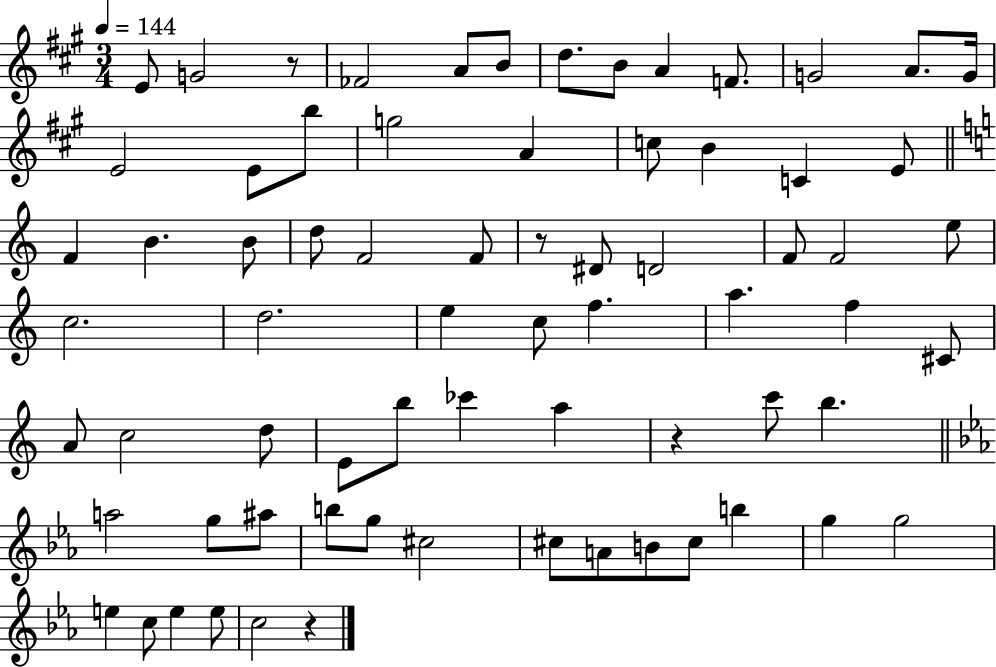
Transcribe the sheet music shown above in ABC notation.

X:1
T:
M:3/4
L:1/8
Q:1/4=144
K:A
E =G4 z | _F4 A B | d3/2 B A2 =F3/2 | =G4 A3/2 =G/2 |
E4 E b | =g4 A2 | =c B2 =C2 E ||
K:C
F2 B3 B | d F4 F | z ^D =D4 | F F4 e |
c6 | d6 | e2 c f3 | a3 f2 ^C |
A c4 d | E b _c'2 a2 | z2 c' b3 ||
K:Eb
=a4 g ^a | =b g ^c4 | ^c =A =B ^c =b2 | g2 g4 |
=e2 c =e2 =e | c4 z2 |]